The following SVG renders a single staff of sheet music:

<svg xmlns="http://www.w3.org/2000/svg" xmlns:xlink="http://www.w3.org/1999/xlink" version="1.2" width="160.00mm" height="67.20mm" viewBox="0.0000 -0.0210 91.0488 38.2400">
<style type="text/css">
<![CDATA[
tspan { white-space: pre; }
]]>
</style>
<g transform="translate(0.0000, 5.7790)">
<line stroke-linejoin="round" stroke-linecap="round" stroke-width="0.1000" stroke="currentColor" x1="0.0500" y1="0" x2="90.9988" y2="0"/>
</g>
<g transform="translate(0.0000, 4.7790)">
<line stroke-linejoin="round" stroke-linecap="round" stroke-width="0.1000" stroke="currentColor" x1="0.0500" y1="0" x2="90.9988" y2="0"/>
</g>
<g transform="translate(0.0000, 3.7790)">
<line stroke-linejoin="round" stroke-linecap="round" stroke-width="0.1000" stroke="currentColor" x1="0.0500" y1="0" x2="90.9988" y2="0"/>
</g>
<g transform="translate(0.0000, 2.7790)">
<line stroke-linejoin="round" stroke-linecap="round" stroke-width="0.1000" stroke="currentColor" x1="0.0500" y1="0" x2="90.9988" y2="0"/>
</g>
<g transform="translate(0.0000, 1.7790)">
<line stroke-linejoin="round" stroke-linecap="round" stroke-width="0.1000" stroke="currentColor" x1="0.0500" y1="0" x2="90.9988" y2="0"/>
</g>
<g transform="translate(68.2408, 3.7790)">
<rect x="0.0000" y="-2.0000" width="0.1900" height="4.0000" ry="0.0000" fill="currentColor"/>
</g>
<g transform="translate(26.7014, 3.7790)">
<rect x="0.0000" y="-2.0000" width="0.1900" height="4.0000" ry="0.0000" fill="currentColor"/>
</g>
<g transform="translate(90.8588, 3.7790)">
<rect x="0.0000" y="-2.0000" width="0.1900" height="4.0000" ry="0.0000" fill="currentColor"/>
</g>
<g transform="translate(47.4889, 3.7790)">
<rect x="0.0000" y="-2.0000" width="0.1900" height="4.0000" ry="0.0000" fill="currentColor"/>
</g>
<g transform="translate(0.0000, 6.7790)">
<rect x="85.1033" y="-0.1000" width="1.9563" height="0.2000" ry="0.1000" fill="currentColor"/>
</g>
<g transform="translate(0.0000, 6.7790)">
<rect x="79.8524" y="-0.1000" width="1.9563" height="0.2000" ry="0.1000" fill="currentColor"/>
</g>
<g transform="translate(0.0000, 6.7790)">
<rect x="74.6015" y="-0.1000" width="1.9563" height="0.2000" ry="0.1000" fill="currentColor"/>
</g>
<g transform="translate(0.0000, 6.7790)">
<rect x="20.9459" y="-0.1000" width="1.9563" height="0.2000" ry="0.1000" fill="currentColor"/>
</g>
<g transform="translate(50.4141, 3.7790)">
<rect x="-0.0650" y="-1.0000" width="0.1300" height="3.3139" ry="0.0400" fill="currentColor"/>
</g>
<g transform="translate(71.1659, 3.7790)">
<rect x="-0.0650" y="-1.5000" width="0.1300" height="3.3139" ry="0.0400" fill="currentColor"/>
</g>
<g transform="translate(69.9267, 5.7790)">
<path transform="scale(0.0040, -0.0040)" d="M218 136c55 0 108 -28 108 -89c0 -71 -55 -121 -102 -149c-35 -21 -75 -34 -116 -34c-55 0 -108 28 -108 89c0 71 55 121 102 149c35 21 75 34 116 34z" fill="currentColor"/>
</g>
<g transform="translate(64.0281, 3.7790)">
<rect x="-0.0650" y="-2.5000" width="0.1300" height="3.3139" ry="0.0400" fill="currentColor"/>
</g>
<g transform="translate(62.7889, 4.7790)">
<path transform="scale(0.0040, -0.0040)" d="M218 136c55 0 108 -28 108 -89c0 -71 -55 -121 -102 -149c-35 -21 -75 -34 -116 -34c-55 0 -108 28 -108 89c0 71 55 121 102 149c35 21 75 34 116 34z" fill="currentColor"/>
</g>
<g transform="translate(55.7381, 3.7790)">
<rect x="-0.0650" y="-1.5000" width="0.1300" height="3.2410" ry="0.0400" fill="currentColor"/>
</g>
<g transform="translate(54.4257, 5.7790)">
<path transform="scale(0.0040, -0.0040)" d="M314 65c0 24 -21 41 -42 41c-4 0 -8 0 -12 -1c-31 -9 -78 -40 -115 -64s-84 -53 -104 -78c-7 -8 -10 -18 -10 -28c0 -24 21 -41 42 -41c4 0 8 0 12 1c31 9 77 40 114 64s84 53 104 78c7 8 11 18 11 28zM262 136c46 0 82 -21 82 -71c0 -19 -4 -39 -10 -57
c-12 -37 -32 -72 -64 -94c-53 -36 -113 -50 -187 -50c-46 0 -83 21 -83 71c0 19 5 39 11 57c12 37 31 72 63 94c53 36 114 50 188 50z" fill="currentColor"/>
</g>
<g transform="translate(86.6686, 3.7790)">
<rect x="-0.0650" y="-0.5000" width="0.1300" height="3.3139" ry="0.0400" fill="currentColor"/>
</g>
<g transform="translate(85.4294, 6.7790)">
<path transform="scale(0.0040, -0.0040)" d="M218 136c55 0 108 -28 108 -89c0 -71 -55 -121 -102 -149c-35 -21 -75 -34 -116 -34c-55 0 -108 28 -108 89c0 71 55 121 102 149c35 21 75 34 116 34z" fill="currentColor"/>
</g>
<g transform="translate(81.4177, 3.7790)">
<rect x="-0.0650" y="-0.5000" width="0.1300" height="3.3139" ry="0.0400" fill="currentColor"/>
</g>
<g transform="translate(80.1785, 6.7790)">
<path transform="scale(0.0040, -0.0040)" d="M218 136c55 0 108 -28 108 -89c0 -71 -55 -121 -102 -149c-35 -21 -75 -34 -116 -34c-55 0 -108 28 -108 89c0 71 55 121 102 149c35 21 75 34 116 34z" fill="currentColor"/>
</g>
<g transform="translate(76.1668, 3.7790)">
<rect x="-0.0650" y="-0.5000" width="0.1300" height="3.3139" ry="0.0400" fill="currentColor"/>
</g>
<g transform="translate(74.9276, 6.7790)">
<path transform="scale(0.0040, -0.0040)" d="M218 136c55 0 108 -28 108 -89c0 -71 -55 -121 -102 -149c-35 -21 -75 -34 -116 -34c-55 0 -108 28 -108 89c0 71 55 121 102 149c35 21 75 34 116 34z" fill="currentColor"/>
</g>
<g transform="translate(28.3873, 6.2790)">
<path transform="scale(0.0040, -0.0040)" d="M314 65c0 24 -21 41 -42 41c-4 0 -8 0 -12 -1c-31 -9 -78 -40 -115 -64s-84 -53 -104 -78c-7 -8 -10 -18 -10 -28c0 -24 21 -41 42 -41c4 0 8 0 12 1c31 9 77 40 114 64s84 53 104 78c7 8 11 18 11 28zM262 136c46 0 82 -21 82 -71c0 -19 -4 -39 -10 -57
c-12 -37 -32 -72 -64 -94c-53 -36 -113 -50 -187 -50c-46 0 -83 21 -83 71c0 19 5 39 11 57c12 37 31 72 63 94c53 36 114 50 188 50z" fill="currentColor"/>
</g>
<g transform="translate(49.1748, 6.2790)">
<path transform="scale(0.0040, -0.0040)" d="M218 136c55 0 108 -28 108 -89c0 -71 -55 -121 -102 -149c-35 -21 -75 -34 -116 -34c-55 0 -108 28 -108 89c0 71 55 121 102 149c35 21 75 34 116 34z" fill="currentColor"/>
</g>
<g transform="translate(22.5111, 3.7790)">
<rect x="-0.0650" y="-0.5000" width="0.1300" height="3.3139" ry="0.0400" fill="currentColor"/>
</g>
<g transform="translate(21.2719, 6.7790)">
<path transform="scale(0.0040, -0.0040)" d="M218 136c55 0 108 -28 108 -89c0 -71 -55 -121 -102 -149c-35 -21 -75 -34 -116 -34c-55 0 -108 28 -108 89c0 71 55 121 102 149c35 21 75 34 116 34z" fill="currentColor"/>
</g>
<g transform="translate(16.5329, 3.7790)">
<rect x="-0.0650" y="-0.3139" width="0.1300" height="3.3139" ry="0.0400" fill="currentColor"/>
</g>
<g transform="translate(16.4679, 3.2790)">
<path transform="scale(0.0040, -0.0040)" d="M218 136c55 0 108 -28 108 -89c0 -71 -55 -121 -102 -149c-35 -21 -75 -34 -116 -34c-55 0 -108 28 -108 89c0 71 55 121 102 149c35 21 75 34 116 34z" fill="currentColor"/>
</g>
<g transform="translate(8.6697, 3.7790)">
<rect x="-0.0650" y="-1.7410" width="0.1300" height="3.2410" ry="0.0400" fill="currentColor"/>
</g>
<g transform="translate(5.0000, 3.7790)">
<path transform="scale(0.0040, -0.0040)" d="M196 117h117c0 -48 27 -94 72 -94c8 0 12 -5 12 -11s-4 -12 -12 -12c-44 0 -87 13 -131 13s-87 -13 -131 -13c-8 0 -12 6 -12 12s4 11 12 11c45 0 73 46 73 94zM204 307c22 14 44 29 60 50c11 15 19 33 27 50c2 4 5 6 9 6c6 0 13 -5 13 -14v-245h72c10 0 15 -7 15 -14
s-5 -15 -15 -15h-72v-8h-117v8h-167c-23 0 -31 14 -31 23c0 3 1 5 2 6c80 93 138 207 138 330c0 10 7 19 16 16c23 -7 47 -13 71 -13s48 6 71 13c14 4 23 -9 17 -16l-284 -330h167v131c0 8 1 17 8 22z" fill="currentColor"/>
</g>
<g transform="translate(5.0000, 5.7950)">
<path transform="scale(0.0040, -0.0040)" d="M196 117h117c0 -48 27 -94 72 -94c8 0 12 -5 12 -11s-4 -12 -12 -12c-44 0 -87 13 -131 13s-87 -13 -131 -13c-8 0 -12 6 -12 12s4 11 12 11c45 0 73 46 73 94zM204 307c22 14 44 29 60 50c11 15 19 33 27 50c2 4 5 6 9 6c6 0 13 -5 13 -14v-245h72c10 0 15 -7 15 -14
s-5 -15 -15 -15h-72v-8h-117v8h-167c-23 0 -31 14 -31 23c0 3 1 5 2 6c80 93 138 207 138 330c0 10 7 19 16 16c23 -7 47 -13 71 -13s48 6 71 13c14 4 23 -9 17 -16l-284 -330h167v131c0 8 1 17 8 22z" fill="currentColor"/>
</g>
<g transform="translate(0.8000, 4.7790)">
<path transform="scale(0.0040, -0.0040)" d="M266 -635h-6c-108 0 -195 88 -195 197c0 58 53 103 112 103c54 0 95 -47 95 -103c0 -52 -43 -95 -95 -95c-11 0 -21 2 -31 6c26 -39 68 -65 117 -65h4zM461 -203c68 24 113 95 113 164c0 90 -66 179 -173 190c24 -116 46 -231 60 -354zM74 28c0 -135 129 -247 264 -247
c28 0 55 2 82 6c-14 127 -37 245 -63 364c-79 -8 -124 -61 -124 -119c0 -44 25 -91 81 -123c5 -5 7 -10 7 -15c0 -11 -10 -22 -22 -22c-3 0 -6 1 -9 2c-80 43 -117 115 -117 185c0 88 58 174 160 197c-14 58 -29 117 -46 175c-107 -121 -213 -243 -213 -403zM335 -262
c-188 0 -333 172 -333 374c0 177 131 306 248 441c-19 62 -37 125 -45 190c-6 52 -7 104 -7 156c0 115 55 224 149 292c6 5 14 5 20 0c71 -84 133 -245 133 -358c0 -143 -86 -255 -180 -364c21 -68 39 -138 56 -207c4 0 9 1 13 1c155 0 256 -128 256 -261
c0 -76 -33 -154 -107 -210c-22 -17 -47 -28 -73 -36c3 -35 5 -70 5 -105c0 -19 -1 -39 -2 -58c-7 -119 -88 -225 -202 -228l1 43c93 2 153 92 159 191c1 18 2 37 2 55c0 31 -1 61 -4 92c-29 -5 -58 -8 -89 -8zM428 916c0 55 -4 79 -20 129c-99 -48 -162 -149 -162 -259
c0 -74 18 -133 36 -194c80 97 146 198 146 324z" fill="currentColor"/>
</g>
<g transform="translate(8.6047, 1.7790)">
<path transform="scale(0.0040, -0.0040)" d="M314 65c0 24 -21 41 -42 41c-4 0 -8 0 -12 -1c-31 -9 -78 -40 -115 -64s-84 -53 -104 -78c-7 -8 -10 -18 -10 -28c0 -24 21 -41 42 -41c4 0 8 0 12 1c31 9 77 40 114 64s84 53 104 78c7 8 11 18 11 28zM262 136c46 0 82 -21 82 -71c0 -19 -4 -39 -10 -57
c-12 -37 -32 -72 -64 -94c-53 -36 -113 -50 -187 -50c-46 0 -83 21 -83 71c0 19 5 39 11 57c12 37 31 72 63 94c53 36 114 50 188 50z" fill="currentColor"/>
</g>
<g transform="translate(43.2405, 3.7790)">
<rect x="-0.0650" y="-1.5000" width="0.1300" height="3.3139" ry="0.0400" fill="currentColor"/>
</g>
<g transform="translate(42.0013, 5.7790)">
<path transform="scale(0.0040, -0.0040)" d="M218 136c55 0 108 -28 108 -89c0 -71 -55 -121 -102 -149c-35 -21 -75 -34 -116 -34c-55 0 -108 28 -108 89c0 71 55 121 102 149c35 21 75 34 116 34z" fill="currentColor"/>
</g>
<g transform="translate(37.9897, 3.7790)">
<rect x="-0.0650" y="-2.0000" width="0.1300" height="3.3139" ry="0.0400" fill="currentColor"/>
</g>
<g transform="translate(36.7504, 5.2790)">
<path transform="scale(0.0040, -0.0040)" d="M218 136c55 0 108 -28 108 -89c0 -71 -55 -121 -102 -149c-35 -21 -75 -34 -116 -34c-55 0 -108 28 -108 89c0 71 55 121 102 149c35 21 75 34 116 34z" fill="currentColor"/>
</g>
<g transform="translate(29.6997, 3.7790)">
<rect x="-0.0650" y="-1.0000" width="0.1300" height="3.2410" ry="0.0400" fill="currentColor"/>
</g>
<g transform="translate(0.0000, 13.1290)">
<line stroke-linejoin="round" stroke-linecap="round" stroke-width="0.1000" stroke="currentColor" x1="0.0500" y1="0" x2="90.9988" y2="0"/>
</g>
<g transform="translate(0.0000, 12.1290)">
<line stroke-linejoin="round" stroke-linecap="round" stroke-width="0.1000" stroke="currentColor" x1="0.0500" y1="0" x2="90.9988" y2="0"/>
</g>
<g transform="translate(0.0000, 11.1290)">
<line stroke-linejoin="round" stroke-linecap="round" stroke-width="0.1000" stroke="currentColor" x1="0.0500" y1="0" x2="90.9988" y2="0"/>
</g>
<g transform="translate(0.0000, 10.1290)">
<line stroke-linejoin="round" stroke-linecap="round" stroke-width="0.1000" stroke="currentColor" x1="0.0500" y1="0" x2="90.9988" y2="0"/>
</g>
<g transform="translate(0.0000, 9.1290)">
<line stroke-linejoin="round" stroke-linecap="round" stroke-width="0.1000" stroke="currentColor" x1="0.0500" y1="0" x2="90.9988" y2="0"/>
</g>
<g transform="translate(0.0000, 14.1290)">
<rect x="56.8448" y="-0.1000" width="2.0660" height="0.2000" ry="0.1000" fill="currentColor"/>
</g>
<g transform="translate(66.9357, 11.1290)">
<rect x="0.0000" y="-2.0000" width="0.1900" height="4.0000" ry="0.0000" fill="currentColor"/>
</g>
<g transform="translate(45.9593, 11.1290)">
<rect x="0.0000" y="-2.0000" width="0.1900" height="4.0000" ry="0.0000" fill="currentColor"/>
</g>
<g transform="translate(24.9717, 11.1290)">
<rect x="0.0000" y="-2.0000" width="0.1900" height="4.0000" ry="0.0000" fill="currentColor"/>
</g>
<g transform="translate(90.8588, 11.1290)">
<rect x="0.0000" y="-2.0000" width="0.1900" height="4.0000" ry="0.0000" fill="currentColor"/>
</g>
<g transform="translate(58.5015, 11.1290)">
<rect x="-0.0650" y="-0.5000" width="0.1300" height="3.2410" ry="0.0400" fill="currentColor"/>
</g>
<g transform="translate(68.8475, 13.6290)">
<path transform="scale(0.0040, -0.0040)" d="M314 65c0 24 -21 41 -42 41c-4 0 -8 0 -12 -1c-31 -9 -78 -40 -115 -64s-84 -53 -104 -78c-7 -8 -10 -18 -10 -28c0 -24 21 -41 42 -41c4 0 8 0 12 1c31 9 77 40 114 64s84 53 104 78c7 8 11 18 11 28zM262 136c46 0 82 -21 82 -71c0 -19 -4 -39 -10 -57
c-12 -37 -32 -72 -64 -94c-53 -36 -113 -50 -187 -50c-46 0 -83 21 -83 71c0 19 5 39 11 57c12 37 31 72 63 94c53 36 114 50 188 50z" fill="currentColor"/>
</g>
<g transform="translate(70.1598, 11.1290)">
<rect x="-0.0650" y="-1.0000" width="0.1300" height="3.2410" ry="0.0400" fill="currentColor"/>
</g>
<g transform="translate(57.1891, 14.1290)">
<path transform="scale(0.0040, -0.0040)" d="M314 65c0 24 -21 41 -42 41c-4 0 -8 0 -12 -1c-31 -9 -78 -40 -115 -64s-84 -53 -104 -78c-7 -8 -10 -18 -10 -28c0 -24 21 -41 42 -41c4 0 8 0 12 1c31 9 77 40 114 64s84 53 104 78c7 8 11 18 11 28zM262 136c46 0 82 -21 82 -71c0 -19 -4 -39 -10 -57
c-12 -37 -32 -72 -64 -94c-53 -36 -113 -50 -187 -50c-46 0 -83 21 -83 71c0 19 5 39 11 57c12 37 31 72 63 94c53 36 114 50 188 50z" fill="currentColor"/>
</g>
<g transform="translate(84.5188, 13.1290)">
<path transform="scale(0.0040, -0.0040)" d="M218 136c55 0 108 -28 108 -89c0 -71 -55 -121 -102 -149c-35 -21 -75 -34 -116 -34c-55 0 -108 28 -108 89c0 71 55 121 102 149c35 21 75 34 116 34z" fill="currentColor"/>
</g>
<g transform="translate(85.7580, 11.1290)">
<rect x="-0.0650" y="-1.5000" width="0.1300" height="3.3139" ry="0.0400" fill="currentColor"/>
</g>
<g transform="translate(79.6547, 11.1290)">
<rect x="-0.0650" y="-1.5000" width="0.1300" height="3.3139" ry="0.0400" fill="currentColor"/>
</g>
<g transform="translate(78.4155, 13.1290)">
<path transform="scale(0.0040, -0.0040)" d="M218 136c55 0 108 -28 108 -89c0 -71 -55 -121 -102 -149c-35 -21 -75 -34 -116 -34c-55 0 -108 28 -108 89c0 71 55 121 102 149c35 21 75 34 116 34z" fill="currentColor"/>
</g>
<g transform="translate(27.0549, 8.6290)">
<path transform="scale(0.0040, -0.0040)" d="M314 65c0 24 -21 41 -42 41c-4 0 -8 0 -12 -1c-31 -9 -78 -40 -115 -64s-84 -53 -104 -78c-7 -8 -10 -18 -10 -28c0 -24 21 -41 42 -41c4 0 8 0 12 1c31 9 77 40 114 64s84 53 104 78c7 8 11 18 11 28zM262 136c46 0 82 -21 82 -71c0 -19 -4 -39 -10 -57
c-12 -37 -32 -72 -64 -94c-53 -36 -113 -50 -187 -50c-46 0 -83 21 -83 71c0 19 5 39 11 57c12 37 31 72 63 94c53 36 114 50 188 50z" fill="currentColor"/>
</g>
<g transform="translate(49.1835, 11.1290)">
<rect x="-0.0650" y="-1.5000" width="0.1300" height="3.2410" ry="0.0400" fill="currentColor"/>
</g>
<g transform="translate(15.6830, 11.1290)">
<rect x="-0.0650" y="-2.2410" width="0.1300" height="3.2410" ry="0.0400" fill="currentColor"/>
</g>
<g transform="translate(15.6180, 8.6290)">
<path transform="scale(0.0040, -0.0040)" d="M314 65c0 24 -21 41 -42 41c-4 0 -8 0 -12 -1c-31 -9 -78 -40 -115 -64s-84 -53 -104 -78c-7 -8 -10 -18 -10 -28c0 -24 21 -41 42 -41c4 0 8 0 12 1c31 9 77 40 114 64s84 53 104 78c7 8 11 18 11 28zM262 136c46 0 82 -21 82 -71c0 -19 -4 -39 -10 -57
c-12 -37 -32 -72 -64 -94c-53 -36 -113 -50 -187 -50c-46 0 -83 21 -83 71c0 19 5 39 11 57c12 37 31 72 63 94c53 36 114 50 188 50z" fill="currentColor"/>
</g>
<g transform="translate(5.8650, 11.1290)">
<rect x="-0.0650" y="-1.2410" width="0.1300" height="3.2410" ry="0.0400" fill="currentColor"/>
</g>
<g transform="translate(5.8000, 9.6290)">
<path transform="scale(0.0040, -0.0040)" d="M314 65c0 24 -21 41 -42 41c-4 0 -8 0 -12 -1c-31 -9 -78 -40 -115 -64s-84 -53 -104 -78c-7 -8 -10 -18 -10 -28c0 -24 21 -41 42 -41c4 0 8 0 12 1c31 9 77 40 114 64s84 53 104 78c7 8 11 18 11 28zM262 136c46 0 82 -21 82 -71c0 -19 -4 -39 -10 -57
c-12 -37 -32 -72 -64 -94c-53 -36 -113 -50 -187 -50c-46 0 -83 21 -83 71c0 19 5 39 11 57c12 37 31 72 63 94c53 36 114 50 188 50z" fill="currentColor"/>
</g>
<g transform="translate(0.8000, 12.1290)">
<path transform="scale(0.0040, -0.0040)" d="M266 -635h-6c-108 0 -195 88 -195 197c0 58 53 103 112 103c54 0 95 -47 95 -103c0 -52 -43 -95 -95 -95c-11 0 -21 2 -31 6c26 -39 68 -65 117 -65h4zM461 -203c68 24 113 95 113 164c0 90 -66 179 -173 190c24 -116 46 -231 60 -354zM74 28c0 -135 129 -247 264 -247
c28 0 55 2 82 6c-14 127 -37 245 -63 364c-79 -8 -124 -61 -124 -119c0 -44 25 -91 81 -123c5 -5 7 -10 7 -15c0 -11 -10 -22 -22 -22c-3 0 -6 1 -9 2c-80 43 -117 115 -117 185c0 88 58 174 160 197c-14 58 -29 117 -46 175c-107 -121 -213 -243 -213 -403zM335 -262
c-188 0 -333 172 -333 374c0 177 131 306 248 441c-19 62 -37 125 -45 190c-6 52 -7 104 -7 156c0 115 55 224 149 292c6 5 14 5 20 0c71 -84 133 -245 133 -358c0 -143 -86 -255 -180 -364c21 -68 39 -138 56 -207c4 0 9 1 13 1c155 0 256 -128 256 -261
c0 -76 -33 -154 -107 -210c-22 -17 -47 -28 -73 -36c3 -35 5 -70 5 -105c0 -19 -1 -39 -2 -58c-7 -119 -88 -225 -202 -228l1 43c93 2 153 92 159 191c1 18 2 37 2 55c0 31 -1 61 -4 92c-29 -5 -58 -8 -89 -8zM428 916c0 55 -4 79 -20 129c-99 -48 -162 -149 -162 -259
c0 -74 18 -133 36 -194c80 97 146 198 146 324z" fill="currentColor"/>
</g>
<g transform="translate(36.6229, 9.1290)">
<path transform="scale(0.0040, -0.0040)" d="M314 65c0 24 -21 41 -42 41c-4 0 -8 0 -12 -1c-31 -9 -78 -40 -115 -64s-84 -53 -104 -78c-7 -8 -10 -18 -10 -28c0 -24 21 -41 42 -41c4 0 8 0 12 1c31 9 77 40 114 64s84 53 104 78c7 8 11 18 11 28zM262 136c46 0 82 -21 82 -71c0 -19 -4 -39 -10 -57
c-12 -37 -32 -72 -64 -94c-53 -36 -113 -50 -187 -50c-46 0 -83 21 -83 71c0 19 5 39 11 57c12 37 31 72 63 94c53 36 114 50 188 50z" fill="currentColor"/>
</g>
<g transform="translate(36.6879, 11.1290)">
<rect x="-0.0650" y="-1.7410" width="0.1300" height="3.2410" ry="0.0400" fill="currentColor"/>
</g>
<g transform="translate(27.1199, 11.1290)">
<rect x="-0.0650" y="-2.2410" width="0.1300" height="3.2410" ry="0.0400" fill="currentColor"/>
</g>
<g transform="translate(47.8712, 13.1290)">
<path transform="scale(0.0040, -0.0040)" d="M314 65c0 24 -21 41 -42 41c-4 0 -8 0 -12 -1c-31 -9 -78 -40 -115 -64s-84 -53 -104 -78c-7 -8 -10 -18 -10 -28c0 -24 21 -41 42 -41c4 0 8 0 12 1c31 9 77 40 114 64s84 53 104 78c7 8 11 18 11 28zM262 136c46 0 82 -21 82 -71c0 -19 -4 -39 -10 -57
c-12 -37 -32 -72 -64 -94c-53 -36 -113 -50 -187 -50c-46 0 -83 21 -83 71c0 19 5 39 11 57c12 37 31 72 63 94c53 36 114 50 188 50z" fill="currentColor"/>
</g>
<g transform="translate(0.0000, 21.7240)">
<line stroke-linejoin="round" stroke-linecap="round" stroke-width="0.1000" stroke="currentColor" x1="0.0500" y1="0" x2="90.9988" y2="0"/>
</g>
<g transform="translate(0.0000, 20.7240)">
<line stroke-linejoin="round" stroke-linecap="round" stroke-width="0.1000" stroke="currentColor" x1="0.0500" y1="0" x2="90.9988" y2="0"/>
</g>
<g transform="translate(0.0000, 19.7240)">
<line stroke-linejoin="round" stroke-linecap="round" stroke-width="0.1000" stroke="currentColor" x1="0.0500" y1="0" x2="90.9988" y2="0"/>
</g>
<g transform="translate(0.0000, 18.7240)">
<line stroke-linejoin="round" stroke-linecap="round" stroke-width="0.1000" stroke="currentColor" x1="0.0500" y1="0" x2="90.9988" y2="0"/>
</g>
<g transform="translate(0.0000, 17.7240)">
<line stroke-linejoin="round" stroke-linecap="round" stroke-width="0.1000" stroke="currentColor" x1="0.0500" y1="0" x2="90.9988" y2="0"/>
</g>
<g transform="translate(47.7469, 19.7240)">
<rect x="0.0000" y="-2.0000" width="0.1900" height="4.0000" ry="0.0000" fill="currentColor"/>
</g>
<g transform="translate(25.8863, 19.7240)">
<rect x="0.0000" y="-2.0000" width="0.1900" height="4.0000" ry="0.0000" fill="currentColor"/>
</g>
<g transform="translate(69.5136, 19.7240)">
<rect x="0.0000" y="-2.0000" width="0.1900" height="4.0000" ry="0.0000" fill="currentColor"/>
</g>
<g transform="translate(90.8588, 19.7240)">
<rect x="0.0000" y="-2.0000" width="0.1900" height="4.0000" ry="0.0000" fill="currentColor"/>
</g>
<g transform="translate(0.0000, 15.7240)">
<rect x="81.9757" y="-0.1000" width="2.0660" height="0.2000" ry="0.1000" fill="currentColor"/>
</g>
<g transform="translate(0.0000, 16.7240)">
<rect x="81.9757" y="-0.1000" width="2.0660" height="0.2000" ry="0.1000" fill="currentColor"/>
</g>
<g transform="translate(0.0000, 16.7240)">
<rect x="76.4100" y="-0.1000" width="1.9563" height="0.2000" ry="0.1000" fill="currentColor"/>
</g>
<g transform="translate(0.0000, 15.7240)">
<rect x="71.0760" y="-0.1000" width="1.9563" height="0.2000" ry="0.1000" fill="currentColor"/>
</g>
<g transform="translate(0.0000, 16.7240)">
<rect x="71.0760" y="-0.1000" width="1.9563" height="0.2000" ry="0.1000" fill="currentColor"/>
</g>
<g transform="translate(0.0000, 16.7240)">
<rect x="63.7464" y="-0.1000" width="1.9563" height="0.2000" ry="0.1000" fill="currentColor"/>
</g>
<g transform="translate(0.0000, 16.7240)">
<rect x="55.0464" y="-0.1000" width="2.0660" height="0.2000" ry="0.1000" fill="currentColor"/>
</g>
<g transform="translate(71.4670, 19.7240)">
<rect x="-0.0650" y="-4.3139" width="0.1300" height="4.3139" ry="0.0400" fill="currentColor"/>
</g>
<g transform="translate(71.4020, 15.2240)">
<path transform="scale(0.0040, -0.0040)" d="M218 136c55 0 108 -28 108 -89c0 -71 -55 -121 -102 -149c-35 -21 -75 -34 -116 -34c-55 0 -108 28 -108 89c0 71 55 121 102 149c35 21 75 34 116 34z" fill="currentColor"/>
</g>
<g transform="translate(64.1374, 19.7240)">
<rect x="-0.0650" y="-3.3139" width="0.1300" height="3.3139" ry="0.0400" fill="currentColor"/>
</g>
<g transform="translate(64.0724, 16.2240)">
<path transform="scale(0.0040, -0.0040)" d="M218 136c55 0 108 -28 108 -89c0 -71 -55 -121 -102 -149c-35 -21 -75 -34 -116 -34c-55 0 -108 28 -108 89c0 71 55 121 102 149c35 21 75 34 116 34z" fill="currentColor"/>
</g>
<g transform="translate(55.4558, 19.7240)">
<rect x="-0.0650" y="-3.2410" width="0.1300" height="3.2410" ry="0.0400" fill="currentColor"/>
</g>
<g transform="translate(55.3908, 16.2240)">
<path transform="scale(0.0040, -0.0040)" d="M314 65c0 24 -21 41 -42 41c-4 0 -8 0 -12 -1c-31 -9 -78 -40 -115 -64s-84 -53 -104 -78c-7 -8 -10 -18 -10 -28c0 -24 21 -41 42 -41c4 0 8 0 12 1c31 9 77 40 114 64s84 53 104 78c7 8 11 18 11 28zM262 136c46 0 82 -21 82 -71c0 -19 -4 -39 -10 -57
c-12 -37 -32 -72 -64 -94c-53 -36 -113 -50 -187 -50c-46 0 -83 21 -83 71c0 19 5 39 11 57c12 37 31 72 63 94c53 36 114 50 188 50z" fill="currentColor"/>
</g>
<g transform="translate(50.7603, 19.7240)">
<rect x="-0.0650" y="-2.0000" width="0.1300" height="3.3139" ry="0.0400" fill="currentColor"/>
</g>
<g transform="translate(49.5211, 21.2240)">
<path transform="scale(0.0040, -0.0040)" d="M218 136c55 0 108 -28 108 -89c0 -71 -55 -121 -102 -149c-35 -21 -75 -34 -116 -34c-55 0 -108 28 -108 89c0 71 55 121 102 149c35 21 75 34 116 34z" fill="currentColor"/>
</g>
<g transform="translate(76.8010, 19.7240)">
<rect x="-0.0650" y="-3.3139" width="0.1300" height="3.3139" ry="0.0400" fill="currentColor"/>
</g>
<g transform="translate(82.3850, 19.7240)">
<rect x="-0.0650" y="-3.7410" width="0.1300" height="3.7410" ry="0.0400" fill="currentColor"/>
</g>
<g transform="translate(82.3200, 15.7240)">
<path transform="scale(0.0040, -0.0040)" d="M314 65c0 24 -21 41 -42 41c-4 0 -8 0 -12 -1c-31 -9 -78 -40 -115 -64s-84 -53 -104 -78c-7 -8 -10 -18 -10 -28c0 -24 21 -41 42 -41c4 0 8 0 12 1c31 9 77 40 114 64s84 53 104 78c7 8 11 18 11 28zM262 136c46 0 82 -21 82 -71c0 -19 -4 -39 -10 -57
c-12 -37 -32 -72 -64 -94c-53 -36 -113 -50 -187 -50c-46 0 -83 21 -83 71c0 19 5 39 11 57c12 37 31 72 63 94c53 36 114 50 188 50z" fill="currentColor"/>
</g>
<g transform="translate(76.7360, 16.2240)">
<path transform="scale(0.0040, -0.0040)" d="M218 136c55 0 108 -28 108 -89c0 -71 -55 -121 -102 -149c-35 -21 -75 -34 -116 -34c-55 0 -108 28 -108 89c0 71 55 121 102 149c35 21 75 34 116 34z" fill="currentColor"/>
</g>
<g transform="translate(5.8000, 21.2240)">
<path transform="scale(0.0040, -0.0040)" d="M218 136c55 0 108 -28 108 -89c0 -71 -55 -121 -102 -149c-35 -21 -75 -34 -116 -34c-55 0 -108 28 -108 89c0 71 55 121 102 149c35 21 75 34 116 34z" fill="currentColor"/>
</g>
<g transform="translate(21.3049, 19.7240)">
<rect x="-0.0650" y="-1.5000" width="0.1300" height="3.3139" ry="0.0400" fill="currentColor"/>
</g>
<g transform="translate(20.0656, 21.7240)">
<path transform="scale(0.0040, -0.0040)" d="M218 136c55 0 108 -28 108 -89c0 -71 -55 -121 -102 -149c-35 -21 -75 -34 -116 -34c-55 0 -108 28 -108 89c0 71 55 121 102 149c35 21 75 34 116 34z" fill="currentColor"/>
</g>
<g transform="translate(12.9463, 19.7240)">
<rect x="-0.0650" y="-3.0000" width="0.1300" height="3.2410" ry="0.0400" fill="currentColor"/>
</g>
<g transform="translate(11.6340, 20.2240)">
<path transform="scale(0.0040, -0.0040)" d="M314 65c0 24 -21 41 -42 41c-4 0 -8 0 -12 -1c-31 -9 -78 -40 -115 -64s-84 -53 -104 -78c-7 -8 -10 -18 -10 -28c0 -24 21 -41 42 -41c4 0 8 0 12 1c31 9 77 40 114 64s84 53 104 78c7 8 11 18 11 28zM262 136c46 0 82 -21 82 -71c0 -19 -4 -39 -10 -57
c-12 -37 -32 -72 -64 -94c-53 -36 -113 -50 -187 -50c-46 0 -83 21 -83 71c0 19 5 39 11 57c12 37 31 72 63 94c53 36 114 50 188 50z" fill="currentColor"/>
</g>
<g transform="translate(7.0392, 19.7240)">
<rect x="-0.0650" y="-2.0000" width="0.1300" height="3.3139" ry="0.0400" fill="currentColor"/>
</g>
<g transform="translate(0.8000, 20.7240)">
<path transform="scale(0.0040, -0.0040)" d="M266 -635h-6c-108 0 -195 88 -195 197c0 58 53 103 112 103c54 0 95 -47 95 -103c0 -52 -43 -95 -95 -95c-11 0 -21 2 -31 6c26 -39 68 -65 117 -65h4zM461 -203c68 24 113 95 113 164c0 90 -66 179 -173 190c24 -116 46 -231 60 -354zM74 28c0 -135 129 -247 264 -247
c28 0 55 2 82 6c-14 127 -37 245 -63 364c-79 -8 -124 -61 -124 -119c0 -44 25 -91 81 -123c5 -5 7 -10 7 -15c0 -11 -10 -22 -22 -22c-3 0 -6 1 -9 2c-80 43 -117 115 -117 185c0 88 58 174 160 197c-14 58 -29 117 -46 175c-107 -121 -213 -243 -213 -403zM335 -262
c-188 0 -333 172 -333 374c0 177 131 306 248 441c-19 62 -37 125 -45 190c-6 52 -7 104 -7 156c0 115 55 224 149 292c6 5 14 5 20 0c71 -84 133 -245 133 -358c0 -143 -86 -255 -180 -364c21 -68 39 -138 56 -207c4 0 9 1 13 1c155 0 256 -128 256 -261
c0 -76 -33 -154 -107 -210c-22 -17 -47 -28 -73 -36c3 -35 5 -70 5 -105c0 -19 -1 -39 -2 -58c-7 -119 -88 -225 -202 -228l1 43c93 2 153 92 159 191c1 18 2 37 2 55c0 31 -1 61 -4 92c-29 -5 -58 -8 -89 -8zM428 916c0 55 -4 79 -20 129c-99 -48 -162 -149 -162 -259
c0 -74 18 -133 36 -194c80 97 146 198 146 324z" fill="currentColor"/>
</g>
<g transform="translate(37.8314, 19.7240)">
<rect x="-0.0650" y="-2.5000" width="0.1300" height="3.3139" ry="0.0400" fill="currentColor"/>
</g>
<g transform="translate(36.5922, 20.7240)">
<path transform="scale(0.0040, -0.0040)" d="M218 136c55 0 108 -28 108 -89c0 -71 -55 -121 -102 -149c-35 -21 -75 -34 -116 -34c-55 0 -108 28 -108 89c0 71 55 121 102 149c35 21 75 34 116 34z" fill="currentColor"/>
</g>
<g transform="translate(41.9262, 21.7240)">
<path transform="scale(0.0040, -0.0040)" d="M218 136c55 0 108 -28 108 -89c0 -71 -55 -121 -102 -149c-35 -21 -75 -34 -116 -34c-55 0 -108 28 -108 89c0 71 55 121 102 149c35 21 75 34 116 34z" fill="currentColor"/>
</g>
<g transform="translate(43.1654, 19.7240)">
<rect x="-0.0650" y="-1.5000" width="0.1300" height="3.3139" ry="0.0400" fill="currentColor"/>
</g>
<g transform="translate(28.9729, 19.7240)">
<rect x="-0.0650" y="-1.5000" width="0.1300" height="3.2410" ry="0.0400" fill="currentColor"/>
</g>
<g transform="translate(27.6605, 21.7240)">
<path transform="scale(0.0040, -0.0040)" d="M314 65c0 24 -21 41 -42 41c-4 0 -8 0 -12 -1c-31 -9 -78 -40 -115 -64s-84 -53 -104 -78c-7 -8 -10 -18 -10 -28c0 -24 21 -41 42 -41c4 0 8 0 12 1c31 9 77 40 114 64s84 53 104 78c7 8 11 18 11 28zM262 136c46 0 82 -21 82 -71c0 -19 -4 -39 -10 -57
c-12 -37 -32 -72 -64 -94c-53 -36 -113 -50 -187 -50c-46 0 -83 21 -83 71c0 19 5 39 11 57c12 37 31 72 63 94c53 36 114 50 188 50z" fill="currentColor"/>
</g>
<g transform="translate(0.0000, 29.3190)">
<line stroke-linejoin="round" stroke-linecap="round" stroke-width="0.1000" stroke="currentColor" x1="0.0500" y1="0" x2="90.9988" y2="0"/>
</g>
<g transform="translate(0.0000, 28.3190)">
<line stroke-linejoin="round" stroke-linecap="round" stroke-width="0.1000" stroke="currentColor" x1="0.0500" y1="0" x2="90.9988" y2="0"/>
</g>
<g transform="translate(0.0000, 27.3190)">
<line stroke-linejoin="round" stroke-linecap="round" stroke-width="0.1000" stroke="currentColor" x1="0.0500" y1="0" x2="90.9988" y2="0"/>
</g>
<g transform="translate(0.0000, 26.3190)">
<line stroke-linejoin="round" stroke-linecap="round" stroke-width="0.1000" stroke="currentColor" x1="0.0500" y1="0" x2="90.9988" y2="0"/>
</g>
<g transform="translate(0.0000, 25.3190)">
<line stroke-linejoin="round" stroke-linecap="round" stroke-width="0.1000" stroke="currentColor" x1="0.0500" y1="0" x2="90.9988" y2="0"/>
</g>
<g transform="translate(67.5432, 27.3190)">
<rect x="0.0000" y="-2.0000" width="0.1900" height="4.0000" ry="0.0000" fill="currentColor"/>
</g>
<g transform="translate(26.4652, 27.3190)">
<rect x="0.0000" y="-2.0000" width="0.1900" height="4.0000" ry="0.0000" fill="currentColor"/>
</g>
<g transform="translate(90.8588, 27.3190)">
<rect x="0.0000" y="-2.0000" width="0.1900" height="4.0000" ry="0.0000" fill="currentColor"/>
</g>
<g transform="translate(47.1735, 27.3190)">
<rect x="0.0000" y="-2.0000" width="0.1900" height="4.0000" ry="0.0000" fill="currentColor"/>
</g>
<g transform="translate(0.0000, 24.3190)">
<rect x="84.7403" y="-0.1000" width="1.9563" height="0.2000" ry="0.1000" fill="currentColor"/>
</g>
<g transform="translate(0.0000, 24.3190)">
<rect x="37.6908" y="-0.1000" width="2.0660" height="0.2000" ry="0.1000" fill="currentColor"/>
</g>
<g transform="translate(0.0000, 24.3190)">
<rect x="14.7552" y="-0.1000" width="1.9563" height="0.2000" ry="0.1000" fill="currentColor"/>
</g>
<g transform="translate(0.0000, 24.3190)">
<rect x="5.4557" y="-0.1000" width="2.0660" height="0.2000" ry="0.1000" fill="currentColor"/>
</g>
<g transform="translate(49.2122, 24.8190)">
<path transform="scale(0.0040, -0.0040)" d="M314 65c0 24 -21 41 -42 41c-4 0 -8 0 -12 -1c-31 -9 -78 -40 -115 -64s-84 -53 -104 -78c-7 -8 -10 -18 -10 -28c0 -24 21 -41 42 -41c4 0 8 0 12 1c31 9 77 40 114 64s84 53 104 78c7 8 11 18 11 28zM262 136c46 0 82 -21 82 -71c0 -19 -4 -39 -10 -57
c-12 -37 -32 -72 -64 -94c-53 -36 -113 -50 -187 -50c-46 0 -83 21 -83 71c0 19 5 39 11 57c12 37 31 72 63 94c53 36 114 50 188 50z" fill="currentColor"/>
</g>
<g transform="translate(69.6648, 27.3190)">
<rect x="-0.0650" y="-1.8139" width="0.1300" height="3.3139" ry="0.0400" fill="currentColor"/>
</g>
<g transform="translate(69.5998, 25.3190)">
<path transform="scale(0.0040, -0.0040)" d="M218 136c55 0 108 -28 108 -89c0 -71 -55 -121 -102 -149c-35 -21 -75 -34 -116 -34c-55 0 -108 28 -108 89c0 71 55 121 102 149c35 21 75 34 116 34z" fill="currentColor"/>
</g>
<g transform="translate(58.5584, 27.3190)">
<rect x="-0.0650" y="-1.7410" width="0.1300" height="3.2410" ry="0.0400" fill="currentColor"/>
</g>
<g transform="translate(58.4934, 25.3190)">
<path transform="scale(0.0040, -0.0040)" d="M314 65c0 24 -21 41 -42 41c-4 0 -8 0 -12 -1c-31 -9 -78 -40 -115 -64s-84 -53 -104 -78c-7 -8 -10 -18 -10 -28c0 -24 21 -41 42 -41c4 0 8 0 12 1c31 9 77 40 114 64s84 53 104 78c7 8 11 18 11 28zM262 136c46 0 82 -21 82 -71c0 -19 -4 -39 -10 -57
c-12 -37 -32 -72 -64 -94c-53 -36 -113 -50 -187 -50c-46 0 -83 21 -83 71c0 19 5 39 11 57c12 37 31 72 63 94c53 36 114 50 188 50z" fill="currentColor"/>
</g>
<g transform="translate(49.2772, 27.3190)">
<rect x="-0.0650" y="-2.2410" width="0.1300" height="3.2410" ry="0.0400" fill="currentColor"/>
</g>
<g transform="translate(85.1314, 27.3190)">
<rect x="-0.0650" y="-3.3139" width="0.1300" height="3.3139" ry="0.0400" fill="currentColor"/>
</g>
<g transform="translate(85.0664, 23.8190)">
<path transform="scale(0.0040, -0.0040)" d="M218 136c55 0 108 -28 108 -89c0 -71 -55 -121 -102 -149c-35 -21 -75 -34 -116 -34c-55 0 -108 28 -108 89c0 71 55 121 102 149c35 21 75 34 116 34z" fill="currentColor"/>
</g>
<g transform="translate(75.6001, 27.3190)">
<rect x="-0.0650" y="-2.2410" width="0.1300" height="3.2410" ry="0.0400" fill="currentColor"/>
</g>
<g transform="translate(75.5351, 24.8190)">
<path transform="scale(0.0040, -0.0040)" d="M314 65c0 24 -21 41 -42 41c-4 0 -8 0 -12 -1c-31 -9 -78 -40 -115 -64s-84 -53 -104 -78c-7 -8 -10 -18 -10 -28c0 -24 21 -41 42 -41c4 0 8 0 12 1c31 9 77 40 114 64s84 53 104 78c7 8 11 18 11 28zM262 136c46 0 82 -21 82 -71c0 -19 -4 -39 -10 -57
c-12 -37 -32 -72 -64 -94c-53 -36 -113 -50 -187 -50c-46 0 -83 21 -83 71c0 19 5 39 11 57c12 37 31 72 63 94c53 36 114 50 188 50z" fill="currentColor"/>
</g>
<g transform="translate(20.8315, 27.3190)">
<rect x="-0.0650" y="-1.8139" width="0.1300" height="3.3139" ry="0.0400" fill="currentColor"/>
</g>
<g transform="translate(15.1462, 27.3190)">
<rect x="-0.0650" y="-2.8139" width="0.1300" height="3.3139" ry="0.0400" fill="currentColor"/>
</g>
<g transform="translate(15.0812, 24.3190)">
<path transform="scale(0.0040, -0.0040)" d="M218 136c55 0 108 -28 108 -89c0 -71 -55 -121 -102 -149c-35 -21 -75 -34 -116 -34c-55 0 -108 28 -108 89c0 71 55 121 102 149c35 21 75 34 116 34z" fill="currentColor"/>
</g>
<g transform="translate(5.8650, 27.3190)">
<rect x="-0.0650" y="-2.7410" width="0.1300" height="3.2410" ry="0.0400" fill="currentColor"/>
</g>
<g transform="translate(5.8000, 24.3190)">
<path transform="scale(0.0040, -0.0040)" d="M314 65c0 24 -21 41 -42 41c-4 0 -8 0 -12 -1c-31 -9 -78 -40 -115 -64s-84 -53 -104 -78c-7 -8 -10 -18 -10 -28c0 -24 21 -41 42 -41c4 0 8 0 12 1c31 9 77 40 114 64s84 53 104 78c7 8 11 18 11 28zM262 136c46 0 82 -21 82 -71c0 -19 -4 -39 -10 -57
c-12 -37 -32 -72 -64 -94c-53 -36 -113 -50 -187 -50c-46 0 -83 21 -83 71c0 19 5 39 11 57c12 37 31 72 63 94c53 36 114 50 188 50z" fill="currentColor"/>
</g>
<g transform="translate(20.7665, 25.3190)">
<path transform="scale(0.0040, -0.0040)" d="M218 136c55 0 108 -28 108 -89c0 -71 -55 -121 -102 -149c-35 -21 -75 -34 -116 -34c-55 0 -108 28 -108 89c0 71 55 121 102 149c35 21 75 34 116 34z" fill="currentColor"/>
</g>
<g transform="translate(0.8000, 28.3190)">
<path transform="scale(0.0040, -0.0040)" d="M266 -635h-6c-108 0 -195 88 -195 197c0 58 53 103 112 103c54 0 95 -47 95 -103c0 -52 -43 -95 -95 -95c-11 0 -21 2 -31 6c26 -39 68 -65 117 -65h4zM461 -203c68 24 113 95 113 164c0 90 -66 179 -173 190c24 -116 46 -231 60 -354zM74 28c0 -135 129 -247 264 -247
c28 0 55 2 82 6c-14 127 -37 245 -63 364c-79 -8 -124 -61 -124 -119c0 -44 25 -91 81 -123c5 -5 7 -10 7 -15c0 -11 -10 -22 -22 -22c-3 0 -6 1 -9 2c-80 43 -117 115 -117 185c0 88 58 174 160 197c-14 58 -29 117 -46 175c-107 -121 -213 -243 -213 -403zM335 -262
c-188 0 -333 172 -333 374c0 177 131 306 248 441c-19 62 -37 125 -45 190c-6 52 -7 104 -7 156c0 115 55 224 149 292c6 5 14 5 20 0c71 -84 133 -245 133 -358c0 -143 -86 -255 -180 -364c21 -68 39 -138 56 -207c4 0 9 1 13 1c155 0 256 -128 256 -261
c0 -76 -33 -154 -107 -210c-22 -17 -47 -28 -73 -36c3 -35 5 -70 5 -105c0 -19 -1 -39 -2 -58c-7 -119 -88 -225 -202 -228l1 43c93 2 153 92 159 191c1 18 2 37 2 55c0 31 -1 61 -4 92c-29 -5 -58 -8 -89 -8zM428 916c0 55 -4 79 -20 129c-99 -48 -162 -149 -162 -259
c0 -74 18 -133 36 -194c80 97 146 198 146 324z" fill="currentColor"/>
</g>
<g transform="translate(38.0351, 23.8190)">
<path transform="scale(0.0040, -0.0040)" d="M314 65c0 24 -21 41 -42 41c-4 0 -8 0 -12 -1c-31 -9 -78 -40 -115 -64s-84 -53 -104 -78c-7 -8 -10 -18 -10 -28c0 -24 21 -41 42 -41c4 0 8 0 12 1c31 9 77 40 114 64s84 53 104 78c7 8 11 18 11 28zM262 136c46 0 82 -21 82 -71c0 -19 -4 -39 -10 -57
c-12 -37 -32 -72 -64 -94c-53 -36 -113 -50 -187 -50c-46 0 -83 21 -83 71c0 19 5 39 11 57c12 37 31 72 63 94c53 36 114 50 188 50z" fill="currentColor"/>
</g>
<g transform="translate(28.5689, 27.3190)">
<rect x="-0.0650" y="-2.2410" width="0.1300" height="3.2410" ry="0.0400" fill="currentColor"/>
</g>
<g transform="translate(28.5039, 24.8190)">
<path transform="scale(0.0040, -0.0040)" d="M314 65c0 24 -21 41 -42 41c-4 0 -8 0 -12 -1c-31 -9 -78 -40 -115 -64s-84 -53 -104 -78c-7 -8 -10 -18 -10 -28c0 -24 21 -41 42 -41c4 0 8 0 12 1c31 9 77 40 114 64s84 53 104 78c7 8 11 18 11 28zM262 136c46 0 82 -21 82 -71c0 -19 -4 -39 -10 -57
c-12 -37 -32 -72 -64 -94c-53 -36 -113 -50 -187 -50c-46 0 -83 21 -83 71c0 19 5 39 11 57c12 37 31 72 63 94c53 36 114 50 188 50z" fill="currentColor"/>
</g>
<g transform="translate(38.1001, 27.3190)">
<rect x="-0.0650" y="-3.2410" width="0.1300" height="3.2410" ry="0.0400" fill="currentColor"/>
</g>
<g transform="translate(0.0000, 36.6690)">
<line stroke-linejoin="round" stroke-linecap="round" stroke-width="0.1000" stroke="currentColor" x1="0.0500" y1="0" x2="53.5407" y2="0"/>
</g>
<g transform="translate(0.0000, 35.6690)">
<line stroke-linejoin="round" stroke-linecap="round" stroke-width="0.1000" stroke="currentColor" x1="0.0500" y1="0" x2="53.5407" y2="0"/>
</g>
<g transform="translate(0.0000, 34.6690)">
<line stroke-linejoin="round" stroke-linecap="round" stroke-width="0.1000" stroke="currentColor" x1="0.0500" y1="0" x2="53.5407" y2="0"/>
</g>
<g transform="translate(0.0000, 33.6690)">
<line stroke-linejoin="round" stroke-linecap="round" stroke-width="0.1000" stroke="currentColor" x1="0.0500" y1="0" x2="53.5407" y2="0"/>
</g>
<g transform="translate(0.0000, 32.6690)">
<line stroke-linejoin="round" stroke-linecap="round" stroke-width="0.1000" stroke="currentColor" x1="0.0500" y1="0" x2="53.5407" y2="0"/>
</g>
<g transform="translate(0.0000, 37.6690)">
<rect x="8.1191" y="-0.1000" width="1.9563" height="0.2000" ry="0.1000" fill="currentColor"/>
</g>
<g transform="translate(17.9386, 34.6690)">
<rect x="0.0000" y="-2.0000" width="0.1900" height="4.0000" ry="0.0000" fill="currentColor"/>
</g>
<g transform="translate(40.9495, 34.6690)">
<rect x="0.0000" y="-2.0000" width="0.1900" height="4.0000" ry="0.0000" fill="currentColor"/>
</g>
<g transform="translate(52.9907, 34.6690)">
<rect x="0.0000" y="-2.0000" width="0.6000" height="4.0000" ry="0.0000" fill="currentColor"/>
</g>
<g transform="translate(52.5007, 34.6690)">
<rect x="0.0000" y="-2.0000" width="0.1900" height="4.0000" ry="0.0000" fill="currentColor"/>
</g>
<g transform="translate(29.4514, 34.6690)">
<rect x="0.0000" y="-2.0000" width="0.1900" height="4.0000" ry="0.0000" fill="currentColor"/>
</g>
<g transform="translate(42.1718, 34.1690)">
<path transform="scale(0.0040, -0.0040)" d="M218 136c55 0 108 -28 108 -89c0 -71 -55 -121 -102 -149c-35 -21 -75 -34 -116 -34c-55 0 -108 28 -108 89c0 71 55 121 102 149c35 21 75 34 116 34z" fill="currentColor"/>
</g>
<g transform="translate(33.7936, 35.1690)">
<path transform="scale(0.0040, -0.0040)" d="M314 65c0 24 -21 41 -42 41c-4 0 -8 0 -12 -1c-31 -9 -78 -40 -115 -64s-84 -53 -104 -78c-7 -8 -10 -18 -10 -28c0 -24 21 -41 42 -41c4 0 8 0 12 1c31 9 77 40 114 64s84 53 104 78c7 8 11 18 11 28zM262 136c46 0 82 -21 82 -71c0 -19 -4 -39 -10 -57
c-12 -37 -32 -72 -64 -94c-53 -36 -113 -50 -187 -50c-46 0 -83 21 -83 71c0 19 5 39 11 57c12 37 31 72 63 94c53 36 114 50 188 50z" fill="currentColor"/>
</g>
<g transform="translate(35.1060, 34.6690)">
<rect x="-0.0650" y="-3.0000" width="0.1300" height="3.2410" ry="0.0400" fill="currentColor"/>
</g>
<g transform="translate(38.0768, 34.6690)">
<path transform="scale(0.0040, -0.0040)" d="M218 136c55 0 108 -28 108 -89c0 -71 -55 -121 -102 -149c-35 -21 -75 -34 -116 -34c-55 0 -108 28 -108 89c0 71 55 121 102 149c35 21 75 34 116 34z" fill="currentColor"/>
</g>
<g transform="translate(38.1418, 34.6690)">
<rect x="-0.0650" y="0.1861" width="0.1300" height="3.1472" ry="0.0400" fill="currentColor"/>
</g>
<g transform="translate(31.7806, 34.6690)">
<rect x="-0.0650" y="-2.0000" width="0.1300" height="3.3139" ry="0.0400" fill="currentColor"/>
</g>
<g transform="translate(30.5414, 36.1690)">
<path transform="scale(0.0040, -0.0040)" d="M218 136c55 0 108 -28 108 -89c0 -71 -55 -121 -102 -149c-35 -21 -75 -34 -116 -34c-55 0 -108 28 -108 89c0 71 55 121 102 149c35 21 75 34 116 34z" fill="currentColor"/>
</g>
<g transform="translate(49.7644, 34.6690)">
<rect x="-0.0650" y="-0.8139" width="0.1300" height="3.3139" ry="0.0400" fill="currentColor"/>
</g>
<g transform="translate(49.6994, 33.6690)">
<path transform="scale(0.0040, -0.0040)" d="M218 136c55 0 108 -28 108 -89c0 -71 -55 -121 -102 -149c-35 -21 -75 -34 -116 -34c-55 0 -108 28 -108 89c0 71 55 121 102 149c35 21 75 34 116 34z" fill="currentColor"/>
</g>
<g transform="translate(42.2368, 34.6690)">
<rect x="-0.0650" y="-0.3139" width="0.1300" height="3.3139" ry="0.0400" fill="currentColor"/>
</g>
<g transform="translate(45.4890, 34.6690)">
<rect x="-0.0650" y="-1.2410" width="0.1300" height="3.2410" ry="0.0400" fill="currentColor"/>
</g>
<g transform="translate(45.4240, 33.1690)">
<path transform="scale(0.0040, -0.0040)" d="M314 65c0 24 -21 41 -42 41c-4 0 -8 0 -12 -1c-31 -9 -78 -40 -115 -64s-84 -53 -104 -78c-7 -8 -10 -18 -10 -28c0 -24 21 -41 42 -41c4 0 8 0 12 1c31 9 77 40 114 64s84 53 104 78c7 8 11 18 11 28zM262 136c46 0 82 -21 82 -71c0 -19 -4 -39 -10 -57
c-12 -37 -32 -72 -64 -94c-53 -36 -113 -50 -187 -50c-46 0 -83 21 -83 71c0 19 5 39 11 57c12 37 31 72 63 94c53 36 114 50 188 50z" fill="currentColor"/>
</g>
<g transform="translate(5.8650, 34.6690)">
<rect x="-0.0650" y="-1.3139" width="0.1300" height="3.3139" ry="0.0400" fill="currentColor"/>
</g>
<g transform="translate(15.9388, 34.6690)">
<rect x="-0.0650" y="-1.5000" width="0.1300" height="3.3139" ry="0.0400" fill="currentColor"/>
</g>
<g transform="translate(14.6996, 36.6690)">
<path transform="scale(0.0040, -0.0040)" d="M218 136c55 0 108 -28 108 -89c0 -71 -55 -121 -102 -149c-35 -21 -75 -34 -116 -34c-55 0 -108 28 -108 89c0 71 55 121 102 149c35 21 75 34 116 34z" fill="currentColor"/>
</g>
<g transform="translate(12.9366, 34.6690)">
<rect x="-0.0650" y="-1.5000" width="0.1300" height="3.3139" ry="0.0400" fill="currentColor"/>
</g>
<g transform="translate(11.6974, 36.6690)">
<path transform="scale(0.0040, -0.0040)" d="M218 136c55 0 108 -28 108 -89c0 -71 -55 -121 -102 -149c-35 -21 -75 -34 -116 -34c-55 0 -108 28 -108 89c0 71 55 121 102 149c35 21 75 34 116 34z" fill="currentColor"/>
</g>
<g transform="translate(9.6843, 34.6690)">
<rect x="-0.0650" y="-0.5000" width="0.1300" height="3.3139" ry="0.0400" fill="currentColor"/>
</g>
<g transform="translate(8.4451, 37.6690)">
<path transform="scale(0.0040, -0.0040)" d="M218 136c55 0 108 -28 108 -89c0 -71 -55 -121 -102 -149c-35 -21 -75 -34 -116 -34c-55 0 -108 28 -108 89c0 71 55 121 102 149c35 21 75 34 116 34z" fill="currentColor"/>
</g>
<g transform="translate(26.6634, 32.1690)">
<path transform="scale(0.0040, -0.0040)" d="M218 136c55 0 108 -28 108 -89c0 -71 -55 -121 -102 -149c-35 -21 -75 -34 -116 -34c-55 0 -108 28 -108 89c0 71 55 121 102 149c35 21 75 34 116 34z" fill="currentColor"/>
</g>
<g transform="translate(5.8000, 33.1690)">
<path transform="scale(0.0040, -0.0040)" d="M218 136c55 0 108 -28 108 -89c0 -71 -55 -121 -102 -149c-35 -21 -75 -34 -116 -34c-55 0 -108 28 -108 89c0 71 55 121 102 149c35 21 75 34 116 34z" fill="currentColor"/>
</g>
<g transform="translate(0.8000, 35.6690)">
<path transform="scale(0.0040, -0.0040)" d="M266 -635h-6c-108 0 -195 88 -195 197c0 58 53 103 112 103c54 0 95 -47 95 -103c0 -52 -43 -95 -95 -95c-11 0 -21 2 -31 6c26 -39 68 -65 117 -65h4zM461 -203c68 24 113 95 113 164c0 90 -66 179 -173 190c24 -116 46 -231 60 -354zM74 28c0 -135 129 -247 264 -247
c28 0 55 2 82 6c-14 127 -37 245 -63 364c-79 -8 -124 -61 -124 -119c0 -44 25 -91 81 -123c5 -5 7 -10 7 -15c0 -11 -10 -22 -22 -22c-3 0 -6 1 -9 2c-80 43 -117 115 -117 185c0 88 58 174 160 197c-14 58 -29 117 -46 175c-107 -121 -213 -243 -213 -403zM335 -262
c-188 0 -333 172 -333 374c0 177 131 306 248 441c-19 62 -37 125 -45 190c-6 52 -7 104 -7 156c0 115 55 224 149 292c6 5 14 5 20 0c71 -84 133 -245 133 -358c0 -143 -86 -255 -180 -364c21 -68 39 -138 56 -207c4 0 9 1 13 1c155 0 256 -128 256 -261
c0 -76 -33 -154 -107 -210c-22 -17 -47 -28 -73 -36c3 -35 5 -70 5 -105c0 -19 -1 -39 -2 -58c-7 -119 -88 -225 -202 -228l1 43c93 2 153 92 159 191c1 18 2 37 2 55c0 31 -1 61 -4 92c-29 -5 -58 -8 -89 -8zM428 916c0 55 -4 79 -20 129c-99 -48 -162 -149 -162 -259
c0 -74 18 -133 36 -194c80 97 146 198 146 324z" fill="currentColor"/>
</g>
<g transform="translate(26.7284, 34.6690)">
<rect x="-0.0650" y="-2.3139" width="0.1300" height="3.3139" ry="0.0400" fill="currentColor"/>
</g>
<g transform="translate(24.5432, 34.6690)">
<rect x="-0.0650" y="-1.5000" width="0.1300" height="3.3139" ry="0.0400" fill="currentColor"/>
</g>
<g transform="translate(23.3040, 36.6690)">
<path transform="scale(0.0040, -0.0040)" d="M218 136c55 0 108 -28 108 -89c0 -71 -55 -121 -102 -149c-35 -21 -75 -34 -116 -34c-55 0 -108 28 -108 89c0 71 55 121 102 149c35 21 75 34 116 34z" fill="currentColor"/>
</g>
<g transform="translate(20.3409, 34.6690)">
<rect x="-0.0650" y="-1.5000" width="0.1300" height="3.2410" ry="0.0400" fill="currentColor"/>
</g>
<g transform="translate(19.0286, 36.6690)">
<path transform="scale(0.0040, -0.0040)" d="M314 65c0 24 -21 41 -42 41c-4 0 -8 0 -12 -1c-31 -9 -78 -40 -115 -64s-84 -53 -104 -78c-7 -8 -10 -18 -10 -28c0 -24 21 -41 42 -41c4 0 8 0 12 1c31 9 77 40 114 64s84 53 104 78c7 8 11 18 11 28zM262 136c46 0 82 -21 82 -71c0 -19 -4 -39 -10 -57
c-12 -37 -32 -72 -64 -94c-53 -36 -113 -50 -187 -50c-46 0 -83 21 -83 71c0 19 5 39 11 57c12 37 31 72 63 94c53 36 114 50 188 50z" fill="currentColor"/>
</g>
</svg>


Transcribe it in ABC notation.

X:1
T:
M:4/4
L:1/8
K:C
f4 c2 C2 | D4 F2 E2 | D2 E4 G2 | E2 C2 C2 C2 |
e4 g4 | g4 f4 | E4 C4 | D4 E2 E2 |
F2 A4 E2 | E4 G2 E2 | F2 b4 b2 | d'2 b2 c'4 |
a4 a2 f2 | g4 b4 | g4 f4 | f2 g4 b2 |
e2 C2 E2 E2 | E4 E2 g2 | F2 A4 B2 | c2 e4 d2 |]